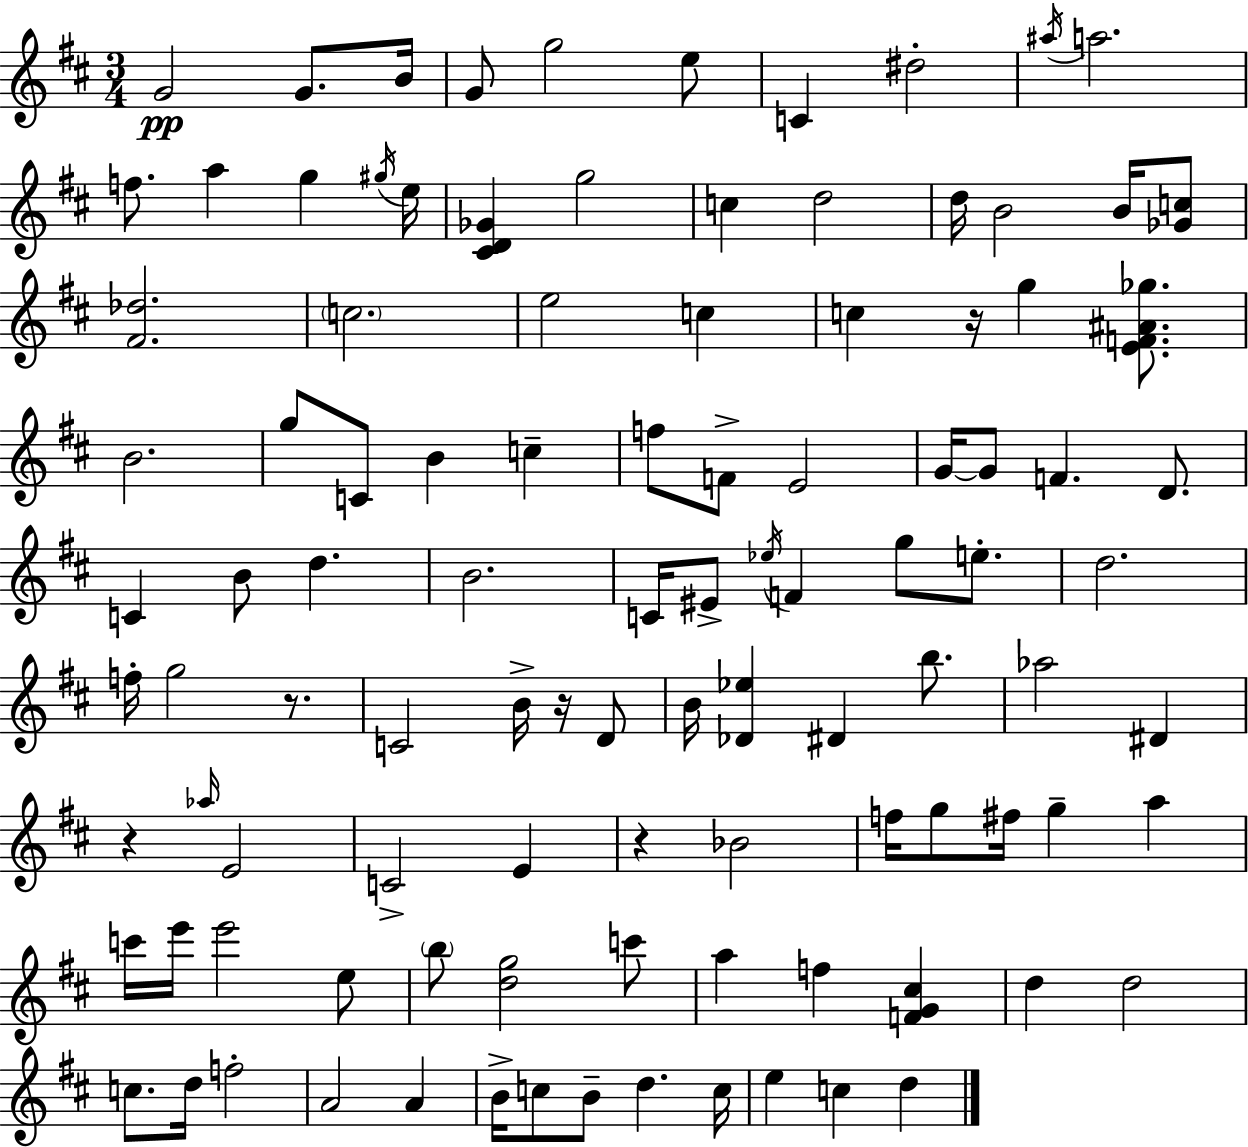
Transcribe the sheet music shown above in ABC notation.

X:1
T:
M:3/4
L:1/8
K:D
!pp!G4 G3/2 B/2 | G g4 e | =C2 .^d4 | {/^a/2} =a6 |
=f3/2 a2 g2 {/^g/2} e/2 | [CD_G]2 =g4 | =c2 d4 | d/2 B4 B/2 [_G=c] |
[F_d]6 | =c6 | e4 =c2 | =c2 z/2 g2 [E=F^A_g]3/2 |
B6 | g =C B2 !tenuto!=c2 | =f !accent!=F E4 | G/2- G =F3 D3/2 |
=C2 B d3 | B6 | =C/2 !accent!^E {/_e/2} =F2 g .=e3/2 | d6 |
.=f/2 g4 z3/2 | =C4 !accent!B/2 z/2 D | B/2 [_D_e]2 ^D2 b3/2 | _a4 ^D2 |
z2 {_a/2} E4 | !accent!=C4 E2 | z2 _B4 | =f/2 g ^f/2 !tenuto!g2 a2 |
=c'/2 e'/2 e'4 e | b [dg]4 =c' | a2 =f2 [=FGc]2 | d2 d4 |
=c3/2 d/2 .=f4 | A4 A2 | !accent!B/2 =c !tenuto!B d3 =c/2 | e2 =c2 d2 |]